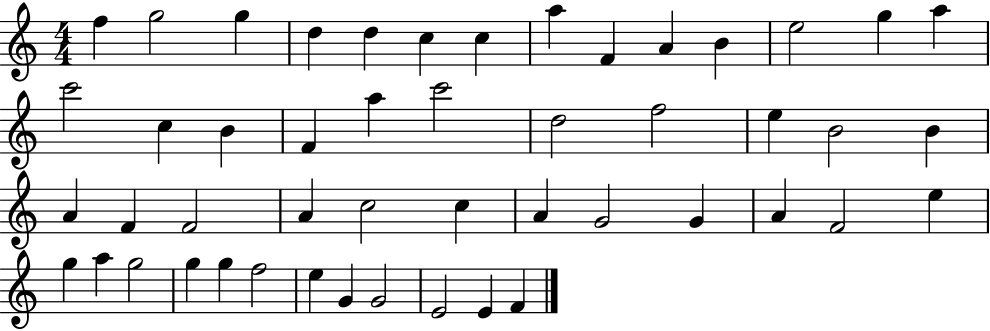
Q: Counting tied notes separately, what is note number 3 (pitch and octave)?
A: G5